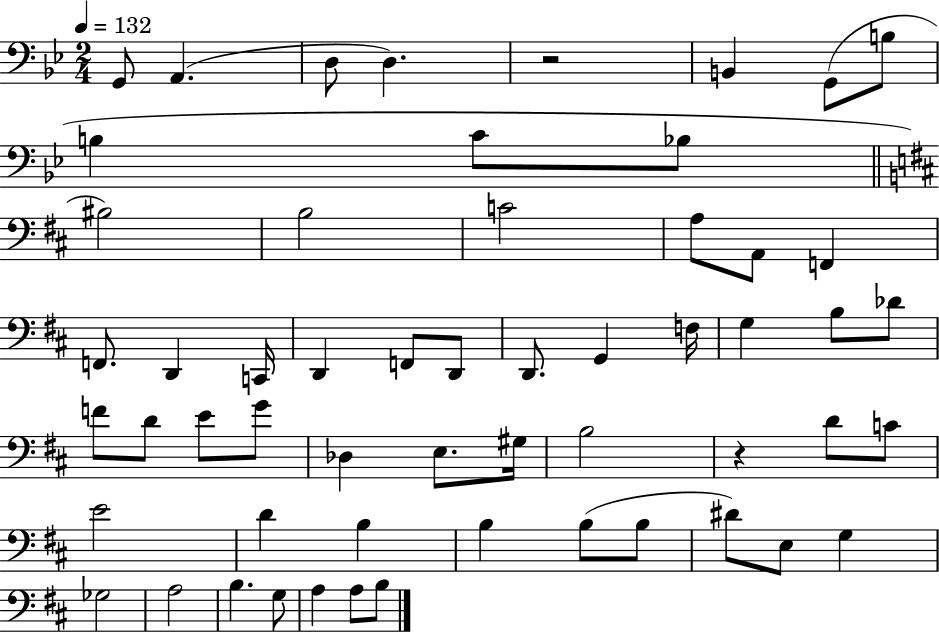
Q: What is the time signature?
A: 2/4